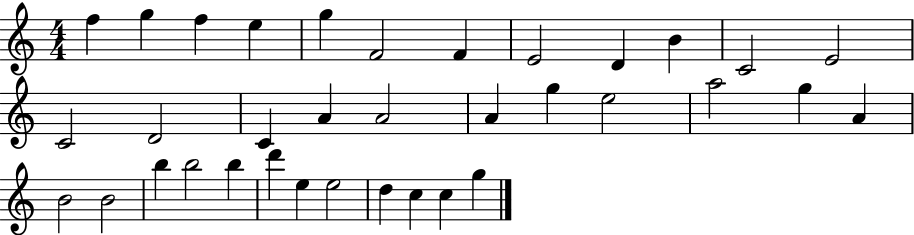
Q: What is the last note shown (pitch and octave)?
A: G5